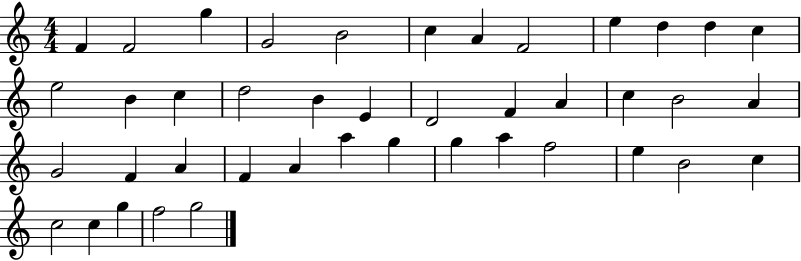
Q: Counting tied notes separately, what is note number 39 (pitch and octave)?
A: C5